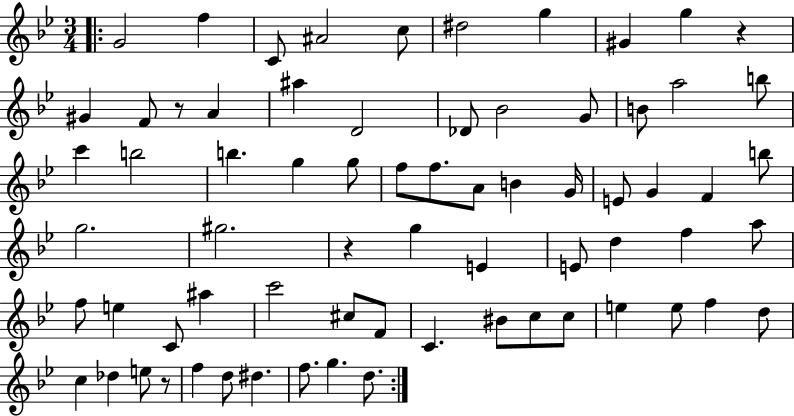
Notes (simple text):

G4/h F5/q C4/e A#4/h C5/e D#5/h G5/q G#4/q G5/q R/q G#4/q F4/e R/e A4/q A#5/q D4/h Db4/e Bb4/h G4/e B4/e A5/h B5/e C6/q B5/h B5/q. G5/q G5/e F5/e F5/e. A4/e B4/q G4/s E4/e G4/q F4/q B5/e G5/h. G#5/h. R/q G5/q E4/q E4/e D5/q F5/q A5/e F5/e E5/q C4/e A#5/q C6/h C#5/e F4/e C4/q. B#4/e C5/e C5/e E5/q E5/e F5/q D5/e C5/q Db5/q E5/e R/e F5/q D5/e D#5/q. F5/e. G5/q. D5/e.